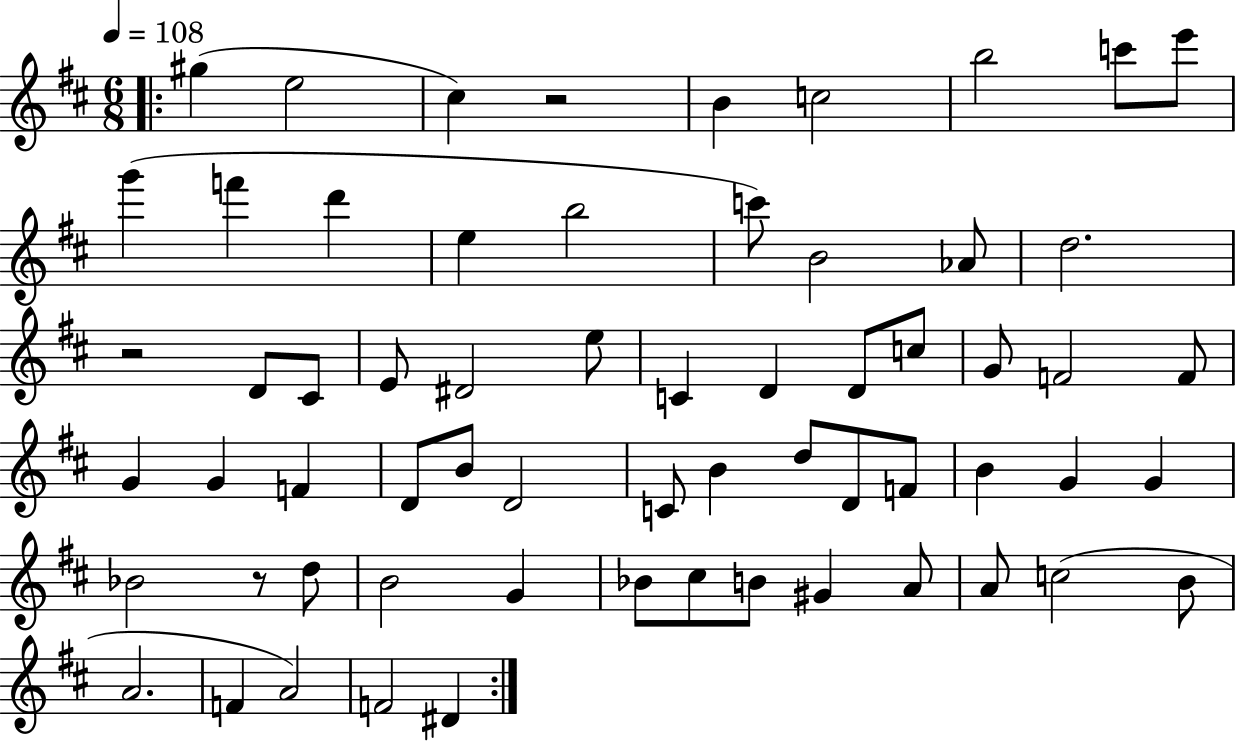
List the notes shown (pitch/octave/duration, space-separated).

G#5/q E5/h C#5/q R/h B4/q C5/h B5/h C6/e E6/e G6/q F6/q D6/q E5/q B5/h C6/e B4/h Ab4/e D5/h. R/h D4/e C#4/e E4/e D#4/h E5/e C4/q D4/q D4/e C5/e G4/e F4/h F4/e G4/q G4/q F4/q D4/e B4/e D4/h C4/e B4/q D5/e D4/e F4/e B4/q G4/q G4/q Bb4/h R/e D5/e B4/h G4/q Bb4/e C#5/e B4/e G#4/q A4/e A4/e C5/h B4/e A4/h. F4/q A4/h F4/h D#4/q